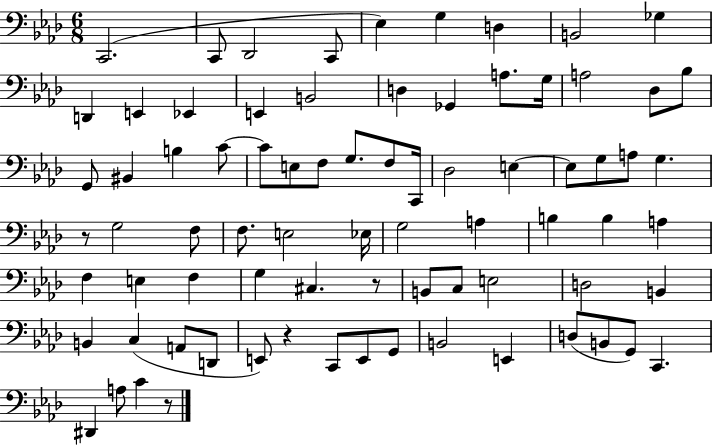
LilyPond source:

{
  \clef bass
  \numericTimeSignature
  \time 6/8
  \key aes \major
  c,2.( | c,8 des,2 c,8 | ees4) g4 d4 | b,2 ges4 | \break d,4 e,4 ees,4 | e,4 b,2 | d4 ges,4 a8. g16 | a2 des8 bes8 | \break g,8 bis,4 b4 c'8~ | c'8 e8 f8 g8. f8 c,16 | des2 e4~ | e8 g8 a8 g4. | \break r8 g2 f8 | f8. e2 ees16 | g2 a4 | b4 b4 a4 | \break f4 e4 f4 | g4 cis4. r8 | b,8 c8 e2 | d2 b,4 | \break b,4 c4( a,8 d,8 | e,8) r4 c,8 e,8 g,8 | b,2 e,4 | d8( b,8 g,8) c,4. | \break dis,4 a8 c'4 r8 | \bar "|."
}